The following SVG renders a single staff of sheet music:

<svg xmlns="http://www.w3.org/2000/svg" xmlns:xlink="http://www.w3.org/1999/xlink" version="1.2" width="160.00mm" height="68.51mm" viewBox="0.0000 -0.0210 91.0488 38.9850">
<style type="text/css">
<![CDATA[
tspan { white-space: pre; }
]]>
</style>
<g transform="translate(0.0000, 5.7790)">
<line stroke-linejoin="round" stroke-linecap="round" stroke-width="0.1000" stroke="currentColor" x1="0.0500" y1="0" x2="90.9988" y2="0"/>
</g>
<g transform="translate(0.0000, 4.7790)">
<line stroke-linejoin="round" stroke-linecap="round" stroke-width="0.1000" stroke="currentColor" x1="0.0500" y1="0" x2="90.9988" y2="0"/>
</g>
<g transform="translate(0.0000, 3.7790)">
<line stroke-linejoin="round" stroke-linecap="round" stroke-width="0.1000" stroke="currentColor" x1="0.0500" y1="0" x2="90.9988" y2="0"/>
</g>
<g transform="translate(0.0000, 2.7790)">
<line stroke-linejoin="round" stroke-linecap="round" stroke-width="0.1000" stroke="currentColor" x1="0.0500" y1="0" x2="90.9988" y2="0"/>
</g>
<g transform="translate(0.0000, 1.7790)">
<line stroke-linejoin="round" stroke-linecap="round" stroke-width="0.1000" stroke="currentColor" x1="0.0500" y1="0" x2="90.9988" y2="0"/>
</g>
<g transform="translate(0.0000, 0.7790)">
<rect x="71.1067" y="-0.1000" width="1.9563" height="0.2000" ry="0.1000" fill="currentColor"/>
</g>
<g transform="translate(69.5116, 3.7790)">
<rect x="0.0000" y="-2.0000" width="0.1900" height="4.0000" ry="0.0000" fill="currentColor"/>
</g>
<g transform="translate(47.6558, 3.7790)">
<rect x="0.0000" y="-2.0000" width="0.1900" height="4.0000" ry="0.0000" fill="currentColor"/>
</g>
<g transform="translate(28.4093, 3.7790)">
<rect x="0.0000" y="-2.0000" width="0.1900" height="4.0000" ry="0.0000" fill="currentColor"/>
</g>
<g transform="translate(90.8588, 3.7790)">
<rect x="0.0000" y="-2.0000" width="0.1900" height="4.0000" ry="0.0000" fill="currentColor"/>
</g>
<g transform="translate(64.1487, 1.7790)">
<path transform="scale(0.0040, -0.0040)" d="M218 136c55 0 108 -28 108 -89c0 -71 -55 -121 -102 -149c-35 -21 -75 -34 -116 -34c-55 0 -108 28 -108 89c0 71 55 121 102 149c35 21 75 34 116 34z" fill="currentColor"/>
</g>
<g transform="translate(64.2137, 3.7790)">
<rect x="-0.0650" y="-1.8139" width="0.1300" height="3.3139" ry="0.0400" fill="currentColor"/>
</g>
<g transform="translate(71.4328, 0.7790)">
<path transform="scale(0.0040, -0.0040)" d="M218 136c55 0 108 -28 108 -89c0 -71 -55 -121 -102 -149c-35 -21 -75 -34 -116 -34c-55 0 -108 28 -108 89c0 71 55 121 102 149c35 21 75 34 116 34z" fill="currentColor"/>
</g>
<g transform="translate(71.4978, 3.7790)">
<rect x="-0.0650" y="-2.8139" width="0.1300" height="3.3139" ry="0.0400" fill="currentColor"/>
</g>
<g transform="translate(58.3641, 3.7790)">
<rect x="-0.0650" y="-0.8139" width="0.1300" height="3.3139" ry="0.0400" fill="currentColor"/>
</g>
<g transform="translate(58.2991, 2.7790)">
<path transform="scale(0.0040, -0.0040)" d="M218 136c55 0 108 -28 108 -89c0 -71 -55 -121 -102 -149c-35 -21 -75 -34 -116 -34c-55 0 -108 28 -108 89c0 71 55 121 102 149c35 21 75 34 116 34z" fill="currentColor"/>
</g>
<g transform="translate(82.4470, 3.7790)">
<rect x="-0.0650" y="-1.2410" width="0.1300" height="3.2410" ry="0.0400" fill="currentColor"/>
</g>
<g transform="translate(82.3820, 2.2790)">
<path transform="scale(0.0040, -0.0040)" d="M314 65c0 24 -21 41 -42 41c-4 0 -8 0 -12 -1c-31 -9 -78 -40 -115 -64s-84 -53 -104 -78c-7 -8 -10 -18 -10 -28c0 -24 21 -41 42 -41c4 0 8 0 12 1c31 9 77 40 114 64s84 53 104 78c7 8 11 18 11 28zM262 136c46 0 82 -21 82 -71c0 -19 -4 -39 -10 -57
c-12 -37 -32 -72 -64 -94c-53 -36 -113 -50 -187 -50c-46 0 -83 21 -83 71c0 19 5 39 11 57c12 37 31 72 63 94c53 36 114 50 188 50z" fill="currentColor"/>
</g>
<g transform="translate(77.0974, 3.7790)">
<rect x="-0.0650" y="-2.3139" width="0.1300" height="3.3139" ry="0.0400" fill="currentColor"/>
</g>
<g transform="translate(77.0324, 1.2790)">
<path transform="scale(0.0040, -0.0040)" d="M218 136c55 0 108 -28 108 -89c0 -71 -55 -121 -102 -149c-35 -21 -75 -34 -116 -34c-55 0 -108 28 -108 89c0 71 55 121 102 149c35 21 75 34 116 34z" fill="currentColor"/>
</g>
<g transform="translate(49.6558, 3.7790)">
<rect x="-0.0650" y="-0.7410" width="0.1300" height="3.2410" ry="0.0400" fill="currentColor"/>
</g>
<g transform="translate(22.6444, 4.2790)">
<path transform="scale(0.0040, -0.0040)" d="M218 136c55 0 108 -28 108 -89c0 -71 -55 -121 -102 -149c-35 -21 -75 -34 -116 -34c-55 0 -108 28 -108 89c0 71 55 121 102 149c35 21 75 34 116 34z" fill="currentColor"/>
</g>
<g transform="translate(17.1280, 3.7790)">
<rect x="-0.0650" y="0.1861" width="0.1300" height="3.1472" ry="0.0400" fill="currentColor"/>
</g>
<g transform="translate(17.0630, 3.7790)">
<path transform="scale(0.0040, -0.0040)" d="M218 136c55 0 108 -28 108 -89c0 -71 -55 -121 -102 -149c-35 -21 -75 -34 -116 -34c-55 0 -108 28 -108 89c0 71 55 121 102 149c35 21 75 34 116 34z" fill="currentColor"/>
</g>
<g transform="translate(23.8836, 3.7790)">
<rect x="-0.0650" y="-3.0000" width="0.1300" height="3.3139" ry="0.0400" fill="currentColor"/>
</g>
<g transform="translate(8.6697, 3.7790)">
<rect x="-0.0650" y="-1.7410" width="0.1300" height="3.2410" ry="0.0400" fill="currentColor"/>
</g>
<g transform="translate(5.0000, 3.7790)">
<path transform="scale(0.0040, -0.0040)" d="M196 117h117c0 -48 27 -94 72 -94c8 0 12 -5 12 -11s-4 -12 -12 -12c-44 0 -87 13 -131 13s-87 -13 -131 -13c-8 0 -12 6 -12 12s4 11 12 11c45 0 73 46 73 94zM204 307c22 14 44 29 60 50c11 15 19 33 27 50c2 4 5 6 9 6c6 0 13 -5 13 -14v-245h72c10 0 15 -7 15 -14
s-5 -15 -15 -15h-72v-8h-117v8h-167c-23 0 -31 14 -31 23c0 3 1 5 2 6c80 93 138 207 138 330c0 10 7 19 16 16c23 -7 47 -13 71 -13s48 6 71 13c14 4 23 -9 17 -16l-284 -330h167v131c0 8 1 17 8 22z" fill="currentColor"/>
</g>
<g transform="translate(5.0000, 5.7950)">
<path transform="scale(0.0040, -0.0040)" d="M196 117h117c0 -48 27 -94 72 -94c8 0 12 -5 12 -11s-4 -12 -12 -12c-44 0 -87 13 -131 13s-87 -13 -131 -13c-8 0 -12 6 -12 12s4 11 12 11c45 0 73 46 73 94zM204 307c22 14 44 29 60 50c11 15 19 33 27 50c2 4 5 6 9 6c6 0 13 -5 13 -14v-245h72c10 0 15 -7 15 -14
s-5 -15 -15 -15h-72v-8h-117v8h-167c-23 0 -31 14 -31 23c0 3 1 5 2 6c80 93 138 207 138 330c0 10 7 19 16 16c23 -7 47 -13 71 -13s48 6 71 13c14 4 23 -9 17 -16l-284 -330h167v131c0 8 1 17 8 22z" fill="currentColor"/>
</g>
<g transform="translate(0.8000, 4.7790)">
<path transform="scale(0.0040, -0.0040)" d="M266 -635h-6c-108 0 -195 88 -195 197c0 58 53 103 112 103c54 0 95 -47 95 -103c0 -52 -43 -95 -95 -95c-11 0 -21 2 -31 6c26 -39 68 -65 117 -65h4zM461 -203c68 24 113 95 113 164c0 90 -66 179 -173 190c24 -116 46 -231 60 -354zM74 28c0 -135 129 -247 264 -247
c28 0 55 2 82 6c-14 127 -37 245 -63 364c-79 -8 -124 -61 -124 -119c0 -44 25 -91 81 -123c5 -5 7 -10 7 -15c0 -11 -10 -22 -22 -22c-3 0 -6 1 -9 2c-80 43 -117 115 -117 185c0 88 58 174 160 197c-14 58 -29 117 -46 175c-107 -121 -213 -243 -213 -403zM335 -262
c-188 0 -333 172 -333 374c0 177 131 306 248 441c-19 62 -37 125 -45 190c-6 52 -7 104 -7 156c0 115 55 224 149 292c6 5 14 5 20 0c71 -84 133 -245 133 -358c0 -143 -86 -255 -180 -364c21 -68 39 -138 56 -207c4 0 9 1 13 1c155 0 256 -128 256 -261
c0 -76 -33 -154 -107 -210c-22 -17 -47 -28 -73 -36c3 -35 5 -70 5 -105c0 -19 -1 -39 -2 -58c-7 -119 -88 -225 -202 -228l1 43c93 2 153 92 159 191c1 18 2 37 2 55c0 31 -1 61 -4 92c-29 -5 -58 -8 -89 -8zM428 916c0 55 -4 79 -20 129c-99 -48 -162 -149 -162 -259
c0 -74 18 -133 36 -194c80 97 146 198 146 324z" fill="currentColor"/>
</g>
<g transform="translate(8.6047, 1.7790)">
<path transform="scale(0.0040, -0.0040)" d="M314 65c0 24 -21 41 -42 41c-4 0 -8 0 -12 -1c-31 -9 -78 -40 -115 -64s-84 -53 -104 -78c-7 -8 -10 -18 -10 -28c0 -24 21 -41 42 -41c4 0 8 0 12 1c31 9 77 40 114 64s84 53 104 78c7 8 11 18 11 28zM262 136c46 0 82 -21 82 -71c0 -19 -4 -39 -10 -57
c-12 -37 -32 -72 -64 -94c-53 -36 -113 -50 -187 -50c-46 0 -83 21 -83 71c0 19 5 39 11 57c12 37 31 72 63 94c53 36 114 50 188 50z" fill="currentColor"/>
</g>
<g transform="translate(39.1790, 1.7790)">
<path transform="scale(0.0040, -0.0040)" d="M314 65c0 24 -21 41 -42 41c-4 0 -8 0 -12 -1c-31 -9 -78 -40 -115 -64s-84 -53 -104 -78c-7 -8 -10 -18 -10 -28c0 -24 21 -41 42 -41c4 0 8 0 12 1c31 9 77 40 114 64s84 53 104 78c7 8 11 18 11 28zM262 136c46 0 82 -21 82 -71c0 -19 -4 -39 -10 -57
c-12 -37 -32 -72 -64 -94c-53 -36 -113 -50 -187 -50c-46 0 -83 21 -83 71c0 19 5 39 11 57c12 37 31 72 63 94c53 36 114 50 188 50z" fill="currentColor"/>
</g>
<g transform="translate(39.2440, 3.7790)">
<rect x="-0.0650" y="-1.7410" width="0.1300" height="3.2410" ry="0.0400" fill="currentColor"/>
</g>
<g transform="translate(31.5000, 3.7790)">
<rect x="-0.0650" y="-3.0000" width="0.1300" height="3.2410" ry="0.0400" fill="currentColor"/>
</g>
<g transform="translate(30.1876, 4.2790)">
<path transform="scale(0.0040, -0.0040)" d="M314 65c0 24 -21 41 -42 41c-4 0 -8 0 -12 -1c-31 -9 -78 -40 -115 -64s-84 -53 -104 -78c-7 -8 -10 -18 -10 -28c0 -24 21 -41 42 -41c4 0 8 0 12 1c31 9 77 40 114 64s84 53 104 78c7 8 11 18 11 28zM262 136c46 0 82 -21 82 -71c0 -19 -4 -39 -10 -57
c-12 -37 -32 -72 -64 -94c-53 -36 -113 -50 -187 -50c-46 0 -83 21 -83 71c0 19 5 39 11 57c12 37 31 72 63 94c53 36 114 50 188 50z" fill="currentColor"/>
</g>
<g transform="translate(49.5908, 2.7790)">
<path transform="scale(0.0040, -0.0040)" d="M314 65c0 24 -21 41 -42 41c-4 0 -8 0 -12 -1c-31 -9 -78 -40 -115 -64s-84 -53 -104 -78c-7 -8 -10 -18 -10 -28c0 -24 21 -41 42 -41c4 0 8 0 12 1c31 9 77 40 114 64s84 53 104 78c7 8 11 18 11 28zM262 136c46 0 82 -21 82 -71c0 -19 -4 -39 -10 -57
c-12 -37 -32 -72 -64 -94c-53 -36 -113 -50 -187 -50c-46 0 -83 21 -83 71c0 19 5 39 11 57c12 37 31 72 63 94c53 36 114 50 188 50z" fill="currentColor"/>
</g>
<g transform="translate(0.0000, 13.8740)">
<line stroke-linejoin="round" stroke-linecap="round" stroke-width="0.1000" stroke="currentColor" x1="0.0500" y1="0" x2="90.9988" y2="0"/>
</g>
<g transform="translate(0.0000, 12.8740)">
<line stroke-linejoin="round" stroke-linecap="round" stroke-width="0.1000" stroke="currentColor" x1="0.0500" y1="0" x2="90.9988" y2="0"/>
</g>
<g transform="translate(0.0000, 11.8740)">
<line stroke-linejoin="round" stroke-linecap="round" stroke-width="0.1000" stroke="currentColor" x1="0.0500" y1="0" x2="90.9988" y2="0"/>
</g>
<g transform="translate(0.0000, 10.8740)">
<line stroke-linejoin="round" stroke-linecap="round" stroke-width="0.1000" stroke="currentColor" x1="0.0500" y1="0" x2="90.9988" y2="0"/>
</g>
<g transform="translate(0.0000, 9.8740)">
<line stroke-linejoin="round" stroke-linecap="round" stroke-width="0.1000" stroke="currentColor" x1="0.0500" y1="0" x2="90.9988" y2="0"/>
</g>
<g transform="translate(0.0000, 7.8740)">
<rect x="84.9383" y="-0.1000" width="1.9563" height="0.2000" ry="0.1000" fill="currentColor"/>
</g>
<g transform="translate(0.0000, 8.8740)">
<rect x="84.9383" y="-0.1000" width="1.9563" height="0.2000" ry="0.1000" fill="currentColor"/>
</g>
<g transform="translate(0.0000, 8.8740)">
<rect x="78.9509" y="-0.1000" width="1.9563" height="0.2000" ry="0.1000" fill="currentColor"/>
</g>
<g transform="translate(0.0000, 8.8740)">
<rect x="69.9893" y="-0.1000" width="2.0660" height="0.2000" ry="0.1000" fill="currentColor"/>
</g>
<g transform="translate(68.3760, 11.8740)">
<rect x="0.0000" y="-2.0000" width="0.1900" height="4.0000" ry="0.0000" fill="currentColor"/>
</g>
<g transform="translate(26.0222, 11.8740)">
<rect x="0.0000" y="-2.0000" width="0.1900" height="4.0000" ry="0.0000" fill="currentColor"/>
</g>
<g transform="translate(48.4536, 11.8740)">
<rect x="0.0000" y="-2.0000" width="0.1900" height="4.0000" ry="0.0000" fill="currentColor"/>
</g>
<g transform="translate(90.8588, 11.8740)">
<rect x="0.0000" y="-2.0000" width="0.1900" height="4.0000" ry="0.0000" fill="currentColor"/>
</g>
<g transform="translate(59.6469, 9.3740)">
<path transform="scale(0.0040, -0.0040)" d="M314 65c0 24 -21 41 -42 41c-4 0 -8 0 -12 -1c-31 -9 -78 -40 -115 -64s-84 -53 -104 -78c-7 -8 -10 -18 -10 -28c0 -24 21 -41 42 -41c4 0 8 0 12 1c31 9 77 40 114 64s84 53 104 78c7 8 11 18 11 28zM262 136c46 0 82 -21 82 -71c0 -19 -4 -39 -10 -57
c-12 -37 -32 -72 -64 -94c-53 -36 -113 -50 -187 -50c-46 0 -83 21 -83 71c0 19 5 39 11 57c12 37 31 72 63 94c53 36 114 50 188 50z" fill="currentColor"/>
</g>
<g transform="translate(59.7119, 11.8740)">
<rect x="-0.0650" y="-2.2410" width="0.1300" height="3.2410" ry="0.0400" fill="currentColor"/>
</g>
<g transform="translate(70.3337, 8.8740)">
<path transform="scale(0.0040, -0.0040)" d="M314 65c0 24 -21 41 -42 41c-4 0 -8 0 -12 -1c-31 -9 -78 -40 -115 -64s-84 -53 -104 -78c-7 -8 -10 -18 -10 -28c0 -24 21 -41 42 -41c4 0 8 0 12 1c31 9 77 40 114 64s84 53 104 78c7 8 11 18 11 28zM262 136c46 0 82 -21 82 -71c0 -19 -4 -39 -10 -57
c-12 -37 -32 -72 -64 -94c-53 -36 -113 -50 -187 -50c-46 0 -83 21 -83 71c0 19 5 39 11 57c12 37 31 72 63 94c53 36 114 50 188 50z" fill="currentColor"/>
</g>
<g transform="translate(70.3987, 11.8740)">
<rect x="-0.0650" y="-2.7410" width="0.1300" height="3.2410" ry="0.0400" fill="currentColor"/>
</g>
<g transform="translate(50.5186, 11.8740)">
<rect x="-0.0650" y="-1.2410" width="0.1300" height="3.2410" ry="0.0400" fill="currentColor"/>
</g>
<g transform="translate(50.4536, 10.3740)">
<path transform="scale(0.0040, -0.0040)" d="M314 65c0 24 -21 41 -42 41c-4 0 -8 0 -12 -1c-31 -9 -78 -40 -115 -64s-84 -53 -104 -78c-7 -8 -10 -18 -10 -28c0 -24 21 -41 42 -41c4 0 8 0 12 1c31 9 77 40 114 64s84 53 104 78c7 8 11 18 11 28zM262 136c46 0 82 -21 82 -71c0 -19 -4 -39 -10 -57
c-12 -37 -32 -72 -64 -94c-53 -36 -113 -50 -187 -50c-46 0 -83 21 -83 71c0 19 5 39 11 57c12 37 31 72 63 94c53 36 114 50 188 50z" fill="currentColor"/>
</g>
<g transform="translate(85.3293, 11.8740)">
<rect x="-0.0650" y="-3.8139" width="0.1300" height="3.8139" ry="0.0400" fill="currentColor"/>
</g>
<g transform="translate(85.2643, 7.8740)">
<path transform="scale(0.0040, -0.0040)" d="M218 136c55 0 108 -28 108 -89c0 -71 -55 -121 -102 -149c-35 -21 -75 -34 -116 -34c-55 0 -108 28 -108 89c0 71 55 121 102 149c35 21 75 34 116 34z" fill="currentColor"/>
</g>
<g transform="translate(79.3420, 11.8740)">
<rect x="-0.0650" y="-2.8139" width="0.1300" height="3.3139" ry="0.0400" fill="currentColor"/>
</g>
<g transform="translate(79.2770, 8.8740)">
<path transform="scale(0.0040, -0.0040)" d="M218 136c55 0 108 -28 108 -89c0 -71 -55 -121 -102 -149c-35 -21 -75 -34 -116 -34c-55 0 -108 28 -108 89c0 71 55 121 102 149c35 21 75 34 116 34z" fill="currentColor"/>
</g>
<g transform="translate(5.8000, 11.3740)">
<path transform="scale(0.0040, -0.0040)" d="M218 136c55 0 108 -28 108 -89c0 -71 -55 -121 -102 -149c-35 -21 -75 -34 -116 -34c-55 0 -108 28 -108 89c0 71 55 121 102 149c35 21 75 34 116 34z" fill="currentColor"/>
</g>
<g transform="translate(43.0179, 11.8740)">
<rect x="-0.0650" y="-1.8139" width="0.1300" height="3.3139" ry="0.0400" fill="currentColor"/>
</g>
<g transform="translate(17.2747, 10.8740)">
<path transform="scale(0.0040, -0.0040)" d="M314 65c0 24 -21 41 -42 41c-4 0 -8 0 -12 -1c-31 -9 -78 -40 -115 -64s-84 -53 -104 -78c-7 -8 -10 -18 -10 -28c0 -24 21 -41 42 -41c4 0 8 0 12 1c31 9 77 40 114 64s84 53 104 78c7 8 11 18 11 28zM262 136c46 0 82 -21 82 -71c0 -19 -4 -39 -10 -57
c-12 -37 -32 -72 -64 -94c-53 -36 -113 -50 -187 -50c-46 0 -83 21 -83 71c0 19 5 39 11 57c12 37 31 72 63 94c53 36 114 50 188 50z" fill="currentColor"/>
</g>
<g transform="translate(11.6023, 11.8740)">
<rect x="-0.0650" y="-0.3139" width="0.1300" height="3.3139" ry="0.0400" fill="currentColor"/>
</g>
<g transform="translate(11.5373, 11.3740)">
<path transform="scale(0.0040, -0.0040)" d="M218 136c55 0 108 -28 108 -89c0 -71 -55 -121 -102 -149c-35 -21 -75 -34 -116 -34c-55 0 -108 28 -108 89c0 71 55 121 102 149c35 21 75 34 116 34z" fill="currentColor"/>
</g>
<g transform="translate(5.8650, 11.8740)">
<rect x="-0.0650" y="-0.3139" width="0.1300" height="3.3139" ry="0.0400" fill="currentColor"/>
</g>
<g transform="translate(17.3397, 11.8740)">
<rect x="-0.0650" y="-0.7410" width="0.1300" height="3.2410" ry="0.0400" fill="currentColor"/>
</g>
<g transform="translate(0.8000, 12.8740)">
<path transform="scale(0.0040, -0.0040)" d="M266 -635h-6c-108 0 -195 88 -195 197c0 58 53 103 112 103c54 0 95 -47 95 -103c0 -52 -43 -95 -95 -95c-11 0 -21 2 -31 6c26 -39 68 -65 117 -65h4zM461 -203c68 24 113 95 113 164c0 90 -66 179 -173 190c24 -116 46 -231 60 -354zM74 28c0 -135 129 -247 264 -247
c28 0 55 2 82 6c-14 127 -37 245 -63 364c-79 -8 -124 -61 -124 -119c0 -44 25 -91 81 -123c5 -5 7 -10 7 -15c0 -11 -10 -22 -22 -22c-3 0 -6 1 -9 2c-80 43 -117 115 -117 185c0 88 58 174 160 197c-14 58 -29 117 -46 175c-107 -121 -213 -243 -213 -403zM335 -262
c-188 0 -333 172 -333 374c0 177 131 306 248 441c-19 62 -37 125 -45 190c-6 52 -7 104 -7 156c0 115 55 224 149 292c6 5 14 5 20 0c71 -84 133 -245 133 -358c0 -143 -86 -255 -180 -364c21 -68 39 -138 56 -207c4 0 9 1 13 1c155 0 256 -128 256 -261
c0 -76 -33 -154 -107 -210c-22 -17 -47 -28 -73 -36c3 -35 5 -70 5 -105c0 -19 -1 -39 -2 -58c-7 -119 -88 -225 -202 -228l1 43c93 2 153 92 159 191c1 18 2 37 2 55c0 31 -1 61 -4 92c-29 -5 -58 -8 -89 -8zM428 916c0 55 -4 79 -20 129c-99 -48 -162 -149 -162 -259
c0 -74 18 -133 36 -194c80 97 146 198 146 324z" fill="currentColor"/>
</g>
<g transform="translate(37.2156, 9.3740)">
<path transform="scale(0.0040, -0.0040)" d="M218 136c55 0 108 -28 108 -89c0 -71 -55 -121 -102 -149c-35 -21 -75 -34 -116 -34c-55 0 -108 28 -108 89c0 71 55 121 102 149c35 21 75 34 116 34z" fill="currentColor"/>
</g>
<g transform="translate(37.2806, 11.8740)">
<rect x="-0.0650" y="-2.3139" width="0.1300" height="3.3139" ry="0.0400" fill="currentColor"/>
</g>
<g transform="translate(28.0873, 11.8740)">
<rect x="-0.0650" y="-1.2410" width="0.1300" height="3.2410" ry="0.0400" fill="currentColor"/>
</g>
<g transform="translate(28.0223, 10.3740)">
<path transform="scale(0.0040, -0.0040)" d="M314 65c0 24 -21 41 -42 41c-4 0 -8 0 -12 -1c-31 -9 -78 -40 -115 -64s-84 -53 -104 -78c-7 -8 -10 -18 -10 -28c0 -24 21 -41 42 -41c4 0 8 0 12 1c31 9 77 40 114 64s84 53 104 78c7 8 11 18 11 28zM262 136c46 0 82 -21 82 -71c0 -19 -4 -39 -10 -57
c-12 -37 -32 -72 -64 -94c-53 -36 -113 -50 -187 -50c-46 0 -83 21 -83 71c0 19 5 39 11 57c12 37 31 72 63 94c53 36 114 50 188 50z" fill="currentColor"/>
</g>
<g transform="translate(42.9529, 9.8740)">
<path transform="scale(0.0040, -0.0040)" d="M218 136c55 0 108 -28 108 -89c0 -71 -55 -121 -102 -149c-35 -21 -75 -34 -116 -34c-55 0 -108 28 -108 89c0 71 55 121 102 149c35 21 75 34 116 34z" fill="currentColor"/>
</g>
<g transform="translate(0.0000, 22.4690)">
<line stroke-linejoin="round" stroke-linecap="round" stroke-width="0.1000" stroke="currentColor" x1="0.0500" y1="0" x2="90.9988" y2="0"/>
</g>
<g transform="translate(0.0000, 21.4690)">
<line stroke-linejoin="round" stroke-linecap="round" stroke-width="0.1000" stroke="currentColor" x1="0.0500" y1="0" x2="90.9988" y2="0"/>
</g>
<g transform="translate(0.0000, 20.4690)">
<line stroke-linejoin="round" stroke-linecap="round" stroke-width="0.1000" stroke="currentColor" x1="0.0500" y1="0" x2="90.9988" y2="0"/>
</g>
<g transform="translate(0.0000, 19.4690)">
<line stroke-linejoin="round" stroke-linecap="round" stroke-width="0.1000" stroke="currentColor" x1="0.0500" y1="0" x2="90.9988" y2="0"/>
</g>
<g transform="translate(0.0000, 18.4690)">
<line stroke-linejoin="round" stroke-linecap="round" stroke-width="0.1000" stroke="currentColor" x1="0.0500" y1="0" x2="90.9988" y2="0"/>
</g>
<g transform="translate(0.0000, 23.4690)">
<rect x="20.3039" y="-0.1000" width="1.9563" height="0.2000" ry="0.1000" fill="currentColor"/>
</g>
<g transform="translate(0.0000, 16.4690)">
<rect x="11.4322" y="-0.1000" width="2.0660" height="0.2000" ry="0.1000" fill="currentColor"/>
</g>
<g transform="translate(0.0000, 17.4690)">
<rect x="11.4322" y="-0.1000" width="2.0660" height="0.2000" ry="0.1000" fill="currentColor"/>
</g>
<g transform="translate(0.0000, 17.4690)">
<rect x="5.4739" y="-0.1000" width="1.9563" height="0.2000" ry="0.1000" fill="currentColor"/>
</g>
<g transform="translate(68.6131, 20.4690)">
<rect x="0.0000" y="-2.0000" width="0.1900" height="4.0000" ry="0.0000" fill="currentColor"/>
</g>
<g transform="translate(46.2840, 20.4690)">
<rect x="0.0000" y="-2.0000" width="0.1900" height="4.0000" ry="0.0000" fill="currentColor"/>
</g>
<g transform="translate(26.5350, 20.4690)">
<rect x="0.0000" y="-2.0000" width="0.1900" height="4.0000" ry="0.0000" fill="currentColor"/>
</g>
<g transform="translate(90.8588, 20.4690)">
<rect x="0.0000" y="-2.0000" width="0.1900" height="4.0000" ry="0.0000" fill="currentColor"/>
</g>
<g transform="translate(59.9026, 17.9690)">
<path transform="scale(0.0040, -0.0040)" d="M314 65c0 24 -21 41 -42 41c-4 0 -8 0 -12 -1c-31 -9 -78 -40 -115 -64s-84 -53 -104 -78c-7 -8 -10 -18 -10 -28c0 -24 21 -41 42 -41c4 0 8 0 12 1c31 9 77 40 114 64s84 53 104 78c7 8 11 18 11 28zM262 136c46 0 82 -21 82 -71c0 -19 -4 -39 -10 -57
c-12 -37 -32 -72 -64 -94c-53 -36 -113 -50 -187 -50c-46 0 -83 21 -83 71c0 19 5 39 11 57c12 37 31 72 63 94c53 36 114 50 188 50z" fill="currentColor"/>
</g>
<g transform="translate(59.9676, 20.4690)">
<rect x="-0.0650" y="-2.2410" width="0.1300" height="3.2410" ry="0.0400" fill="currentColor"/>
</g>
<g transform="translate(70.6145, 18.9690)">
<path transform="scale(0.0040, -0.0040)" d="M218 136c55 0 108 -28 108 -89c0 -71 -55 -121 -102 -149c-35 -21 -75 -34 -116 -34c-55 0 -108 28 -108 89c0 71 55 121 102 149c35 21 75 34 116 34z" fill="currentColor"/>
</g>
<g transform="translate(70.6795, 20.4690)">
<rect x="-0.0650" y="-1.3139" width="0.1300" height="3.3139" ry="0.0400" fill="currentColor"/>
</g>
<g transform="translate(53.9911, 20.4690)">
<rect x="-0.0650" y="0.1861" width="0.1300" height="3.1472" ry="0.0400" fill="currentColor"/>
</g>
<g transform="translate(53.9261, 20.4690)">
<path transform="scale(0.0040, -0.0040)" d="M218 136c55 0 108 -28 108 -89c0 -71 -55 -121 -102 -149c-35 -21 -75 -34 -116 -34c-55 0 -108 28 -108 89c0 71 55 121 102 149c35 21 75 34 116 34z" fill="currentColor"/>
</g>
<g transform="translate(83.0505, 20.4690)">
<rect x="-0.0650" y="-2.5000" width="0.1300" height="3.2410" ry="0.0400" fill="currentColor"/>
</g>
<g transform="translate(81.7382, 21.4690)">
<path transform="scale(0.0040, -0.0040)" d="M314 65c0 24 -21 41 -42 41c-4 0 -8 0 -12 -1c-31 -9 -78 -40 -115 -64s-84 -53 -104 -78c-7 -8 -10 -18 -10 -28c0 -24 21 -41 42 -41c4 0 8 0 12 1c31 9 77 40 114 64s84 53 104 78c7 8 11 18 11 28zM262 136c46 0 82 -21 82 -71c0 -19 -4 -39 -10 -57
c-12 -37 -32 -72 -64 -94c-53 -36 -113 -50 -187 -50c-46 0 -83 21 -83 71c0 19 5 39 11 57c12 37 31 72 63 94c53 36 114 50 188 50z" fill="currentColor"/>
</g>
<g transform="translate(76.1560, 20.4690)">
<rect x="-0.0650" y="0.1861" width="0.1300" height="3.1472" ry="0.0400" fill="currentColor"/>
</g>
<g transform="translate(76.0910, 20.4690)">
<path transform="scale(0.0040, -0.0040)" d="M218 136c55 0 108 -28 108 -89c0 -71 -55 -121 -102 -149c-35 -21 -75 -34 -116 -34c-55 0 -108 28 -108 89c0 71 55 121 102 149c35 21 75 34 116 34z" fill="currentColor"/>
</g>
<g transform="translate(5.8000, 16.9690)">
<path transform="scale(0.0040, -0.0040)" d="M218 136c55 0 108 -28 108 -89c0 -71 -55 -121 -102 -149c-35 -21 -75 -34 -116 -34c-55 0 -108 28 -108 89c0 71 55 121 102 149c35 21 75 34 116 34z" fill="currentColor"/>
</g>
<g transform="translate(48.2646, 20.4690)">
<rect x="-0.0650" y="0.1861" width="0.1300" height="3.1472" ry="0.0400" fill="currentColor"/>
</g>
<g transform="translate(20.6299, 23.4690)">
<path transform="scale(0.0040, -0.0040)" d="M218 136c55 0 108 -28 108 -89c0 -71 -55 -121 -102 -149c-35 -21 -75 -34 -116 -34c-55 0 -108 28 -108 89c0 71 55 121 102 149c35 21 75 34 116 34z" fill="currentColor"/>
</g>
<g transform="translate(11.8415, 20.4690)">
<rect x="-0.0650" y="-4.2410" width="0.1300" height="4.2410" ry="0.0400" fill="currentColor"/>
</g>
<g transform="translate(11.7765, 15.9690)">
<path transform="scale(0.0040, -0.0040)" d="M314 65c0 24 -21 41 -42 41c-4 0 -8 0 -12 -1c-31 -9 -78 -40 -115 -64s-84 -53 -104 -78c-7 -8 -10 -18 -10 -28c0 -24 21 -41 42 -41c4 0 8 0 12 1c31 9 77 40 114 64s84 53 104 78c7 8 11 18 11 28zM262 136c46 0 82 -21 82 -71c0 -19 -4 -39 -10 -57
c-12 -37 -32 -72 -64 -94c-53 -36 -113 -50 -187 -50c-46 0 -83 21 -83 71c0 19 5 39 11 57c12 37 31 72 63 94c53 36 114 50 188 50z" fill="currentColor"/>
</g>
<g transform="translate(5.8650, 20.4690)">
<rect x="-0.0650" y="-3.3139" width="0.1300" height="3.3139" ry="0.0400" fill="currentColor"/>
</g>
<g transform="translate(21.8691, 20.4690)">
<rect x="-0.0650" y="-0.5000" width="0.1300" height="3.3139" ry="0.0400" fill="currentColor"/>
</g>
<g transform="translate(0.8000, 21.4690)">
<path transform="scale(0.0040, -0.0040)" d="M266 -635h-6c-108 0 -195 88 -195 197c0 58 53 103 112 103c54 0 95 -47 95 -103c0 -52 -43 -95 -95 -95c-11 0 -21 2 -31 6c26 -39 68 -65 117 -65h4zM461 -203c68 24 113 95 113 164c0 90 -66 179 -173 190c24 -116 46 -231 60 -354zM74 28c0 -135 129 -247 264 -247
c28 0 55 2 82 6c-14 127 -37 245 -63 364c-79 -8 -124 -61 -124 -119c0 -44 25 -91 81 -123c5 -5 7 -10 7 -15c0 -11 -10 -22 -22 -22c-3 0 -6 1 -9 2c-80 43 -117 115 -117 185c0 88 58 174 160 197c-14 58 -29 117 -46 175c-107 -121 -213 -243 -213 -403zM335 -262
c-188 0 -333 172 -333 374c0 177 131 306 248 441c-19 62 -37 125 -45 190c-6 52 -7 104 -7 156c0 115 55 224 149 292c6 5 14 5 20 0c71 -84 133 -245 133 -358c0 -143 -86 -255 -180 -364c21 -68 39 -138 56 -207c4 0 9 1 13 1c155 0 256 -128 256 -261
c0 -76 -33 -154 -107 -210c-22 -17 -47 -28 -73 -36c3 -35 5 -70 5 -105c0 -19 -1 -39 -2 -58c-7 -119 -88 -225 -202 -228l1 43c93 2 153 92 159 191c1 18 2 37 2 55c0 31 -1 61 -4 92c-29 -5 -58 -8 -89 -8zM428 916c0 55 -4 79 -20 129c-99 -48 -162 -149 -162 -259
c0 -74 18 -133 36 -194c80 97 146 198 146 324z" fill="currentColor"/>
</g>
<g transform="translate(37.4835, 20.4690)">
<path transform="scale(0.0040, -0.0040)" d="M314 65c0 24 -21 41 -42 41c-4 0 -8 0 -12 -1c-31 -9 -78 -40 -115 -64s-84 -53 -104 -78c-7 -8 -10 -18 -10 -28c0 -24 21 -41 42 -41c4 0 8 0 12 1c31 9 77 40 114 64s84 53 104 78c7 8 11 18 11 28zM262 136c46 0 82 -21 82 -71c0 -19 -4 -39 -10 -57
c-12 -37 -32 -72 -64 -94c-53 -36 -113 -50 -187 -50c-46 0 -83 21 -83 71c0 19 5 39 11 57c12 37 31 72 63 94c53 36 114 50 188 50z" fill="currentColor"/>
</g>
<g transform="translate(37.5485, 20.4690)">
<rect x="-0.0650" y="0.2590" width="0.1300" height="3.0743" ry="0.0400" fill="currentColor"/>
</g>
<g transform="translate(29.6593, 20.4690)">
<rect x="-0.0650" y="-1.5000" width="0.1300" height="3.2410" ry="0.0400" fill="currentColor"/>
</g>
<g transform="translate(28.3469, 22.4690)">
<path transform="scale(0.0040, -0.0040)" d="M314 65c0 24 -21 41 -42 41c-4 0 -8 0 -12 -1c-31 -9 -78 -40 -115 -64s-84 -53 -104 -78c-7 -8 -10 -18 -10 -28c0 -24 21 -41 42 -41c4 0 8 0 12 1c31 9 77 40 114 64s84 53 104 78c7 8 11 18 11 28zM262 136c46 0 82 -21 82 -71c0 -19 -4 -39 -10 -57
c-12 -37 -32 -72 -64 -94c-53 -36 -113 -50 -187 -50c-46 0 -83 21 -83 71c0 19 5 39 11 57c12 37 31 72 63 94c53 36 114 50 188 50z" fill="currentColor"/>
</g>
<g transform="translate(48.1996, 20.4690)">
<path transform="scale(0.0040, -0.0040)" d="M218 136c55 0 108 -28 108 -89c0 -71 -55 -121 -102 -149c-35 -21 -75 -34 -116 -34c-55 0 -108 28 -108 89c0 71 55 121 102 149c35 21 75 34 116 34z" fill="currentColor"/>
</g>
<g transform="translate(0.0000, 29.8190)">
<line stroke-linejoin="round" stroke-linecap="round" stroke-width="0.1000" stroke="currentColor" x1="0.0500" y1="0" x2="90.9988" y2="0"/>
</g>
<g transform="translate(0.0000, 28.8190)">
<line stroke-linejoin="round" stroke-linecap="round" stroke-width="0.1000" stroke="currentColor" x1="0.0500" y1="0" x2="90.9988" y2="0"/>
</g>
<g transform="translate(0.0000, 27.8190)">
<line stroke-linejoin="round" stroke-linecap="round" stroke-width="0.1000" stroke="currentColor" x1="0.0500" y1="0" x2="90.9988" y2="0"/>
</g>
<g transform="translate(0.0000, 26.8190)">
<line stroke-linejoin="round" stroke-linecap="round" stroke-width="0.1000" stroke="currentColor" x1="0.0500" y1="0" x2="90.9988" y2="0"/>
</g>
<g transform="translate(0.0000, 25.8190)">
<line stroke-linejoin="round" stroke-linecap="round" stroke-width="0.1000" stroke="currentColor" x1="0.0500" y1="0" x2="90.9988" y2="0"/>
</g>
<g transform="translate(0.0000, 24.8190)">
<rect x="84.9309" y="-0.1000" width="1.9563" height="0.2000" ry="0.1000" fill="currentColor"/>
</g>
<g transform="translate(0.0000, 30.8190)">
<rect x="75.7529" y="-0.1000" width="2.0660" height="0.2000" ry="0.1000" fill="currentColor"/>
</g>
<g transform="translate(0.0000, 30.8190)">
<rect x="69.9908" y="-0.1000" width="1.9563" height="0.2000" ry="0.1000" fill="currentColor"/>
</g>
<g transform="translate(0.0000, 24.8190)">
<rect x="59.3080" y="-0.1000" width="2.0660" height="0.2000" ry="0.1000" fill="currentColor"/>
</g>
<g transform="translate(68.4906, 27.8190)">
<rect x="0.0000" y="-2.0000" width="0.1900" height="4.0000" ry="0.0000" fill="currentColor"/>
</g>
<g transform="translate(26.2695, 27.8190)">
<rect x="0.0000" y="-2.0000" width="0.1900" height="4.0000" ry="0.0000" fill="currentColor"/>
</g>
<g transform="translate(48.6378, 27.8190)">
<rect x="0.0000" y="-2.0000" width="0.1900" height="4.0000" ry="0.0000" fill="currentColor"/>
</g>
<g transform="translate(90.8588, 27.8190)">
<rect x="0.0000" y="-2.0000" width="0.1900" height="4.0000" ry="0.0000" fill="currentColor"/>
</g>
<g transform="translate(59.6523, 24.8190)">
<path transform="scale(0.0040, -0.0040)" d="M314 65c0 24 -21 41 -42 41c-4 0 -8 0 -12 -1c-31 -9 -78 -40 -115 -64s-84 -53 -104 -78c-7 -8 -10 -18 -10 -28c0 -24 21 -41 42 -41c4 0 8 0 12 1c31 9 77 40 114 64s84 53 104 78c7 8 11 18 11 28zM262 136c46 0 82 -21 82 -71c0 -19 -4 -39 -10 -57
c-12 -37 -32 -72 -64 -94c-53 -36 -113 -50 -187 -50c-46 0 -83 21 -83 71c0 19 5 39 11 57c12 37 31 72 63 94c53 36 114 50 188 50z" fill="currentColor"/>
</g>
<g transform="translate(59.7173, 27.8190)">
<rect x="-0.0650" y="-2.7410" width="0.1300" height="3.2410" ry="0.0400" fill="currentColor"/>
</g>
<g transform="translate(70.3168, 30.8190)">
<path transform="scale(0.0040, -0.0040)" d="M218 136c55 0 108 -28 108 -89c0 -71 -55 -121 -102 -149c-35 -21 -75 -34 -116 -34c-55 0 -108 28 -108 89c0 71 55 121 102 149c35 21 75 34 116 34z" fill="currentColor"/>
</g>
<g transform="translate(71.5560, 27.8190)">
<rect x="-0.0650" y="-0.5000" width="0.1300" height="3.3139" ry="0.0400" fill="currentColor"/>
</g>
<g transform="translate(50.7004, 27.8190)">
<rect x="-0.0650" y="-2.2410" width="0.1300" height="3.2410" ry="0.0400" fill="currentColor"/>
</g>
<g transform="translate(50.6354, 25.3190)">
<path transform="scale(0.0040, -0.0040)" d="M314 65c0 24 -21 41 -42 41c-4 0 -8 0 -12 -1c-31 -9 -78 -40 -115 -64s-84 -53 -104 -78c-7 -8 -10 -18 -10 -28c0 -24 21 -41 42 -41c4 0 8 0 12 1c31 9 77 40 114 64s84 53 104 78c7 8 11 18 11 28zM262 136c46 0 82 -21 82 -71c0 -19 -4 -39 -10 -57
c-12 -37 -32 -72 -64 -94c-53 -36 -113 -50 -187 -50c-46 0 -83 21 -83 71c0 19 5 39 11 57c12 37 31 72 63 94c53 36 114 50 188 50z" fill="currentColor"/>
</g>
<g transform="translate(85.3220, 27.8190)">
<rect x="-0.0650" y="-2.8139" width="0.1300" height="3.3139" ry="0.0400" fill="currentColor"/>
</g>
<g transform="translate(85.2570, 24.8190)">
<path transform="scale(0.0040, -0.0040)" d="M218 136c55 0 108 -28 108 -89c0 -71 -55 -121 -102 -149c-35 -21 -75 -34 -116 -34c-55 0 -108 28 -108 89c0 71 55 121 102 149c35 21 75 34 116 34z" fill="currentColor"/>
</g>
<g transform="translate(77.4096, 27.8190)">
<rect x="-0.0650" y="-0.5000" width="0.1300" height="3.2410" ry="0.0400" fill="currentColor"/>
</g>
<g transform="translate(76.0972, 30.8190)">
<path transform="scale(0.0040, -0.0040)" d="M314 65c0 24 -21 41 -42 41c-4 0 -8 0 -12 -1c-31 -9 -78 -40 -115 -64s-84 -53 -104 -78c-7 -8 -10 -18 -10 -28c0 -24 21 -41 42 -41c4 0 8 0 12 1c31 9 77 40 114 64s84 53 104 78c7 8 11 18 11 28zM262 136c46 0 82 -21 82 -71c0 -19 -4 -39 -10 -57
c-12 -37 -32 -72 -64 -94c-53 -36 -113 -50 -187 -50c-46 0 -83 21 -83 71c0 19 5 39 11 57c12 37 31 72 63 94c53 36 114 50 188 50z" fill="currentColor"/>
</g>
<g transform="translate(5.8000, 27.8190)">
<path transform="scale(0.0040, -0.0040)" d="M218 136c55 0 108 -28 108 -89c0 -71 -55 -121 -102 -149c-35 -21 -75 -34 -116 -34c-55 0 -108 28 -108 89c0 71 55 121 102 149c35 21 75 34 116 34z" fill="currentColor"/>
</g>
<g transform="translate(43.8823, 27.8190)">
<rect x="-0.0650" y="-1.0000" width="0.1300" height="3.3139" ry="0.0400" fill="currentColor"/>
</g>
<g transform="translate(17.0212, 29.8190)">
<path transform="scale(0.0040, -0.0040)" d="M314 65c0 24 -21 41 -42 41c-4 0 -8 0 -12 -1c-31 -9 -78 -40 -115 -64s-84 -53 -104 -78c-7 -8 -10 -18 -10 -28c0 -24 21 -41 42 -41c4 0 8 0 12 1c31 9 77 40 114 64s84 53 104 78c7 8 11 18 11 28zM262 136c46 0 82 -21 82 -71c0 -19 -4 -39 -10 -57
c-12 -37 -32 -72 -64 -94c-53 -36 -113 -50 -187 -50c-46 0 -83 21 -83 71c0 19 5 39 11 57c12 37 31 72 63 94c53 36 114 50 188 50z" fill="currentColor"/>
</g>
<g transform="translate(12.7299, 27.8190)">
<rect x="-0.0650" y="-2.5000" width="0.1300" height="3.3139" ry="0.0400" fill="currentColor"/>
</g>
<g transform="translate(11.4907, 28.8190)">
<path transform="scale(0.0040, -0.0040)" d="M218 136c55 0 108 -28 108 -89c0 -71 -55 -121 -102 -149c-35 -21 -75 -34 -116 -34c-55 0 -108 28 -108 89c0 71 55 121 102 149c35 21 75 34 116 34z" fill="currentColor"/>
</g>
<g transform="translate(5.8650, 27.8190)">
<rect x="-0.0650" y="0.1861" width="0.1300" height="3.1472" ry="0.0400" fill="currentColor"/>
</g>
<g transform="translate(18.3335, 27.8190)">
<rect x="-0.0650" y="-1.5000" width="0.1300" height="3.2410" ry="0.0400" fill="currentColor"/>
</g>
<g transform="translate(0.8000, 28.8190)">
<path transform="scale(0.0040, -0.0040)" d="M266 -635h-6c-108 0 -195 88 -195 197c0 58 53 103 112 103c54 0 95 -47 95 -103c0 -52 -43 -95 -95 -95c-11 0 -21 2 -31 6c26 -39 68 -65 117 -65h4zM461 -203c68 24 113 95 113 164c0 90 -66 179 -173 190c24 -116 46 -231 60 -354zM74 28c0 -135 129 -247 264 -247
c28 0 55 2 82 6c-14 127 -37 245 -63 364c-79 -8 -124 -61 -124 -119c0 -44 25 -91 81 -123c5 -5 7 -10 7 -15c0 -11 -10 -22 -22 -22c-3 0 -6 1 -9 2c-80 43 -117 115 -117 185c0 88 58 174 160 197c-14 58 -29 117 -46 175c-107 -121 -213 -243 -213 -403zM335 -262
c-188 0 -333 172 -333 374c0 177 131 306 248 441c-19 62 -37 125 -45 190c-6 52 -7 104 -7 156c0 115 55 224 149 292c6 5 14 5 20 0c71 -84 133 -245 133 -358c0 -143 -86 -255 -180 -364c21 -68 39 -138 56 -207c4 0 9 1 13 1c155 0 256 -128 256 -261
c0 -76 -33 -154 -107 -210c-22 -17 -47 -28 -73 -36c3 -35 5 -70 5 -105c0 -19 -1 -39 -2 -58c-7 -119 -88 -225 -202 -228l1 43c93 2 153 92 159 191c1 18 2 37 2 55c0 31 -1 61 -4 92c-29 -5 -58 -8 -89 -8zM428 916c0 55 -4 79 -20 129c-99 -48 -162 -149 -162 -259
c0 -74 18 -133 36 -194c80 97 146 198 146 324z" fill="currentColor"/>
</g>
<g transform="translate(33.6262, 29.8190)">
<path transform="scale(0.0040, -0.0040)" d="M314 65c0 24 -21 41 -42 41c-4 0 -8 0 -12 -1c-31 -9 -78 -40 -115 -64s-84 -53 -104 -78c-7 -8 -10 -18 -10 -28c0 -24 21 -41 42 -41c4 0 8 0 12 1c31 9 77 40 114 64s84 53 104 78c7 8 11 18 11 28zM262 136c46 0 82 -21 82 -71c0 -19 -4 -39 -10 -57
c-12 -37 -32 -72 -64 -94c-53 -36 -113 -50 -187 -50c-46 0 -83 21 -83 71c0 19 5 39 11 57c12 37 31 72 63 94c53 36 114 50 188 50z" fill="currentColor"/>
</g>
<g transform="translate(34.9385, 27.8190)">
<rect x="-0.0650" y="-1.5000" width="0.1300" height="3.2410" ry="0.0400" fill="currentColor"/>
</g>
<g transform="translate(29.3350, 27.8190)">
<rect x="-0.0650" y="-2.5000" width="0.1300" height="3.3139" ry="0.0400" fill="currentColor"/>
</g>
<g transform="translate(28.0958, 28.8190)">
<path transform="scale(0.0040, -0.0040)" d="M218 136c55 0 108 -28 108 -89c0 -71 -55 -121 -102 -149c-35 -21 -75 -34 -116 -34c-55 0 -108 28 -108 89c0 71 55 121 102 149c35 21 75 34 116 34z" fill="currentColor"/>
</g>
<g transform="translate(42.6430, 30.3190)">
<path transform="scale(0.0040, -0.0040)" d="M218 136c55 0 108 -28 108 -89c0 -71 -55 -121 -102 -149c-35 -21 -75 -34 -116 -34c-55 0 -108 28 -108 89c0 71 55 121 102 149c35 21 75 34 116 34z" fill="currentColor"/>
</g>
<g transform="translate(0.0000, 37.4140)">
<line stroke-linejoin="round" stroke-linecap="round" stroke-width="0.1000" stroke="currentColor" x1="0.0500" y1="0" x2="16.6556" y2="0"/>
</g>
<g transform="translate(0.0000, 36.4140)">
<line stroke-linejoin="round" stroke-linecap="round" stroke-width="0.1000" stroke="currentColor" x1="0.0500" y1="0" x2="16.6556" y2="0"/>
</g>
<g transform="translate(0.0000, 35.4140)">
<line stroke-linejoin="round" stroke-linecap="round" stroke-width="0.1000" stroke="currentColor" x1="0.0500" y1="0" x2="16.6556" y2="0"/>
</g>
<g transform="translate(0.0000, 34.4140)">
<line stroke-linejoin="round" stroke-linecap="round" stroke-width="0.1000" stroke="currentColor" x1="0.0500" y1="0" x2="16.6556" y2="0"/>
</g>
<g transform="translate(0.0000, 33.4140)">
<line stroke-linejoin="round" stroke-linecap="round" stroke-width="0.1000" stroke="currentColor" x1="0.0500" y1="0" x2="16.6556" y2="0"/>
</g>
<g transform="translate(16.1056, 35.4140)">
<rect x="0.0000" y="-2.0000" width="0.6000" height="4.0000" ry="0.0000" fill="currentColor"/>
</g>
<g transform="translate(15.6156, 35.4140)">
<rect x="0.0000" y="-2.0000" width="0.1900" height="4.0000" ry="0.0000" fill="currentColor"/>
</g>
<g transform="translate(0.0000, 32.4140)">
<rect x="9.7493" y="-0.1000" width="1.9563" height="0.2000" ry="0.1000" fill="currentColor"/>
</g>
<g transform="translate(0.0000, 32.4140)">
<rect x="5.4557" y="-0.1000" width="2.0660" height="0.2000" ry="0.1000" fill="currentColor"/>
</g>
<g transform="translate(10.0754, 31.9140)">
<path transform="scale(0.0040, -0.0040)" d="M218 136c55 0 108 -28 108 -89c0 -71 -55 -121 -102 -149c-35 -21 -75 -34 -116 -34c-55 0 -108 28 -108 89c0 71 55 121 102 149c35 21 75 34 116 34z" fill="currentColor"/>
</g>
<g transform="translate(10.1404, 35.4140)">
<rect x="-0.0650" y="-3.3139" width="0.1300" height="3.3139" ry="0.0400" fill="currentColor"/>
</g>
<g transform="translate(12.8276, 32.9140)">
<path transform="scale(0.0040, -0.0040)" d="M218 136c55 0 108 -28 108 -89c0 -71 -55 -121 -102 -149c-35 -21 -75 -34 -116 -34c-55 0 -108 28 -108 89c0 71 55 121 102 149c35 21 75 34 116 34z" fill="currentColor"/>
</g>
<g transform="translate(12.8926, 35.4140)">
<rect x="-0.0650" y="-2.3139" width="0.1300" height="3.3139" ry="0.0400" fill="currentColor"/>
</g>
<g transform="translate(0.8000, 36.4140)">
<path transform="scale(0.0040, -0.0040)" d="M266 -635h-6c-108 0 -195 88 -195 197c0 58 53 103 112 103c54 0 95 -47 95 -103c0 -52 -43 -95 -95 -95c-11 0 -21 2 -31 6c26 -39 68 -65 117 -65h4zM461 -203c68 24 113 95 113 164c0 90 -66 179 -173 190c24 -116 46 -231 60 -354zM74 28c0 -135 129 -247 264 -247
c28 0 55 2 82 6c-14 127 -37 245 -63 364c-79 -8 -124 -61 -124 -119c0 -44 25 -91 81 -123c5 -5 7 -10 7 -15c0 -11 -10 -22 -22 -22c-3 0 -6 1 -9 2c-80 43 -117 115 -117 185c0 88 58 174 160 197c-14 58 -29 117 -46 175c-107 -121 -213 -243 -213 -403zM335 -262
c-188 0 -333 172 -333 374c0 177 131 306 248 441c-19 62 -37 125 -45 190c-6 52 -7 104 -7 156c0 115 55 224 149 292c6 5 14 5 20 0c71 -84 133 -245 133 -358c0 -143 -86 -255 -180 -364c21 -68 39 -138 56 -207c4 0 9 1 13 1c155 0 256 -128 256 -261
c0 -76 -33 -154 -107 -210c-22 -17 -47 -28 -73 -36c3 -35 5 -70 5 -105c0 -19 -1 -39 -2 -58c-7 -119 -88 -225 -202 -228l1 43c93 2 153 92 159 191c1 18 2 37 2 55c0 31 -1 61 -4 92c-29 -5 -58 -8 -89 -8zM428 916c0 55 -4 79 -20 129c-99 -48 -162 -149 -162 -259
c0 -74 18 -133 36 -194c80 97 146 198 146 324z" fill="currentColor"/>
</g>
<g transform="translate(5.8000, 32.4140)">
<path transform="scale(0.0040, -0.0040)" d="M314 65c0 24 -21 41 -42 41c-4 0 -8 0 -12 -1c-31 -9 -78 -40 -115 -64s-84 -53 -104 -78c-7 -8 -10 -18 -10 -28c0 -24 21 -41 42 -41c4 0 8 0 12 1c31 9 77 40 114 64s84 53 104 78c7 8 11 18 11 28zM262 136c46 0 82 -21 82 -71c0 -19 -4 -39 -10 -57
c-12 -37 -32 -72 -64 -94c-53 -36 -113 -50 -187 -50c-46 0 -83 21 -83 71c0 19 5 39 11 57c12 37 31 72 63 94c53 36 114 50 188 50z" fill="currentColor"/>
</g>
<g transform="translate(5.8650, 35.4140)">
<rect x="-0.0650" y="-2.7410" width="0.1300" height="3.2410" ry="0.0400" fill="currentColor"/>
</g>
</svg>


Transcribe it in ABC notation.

X:1
T:
M:4/4
L:1/8
K:C
f4 B2 A2 | A4 f4 | d4 d2 f2 | a2 g2 e4 |
c2 c2 d4 | e4 g2 f2 | e4 g4 | a4 a2 c'2 |
b2 d'4 C2 | E4 B4 | B2 B2 g4 | e2 B2 G4 |
B2 G2 E4 | G2 E4 D2 | g4 a4 | C2 C4 a2 |
a4 b2 g2 |]